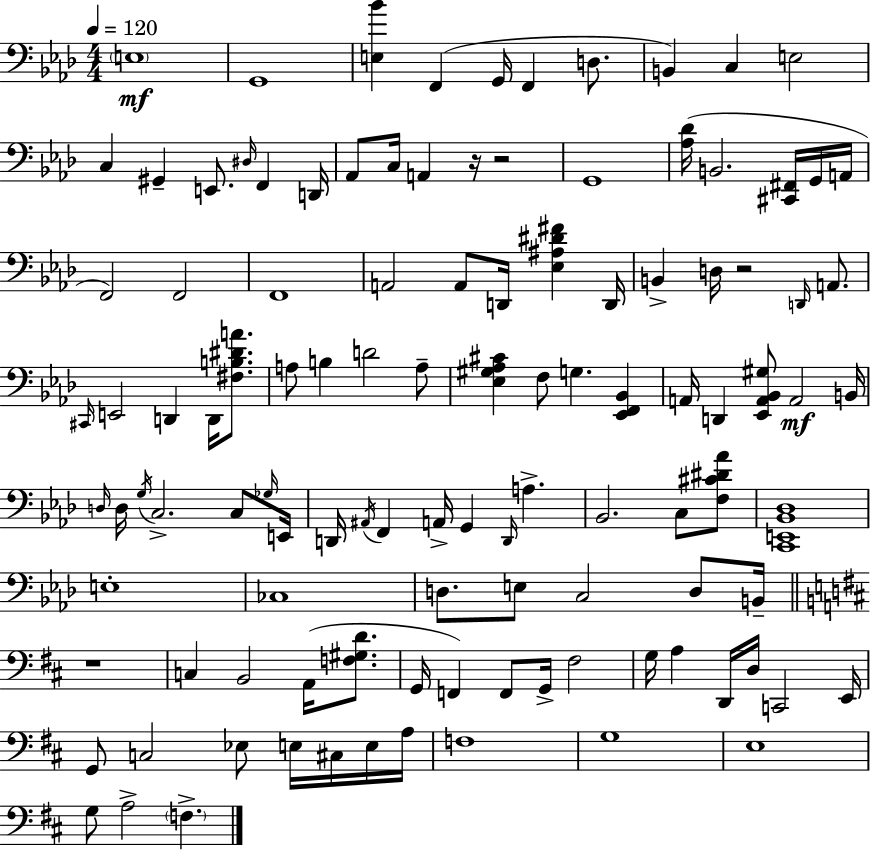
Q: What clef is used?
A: bass